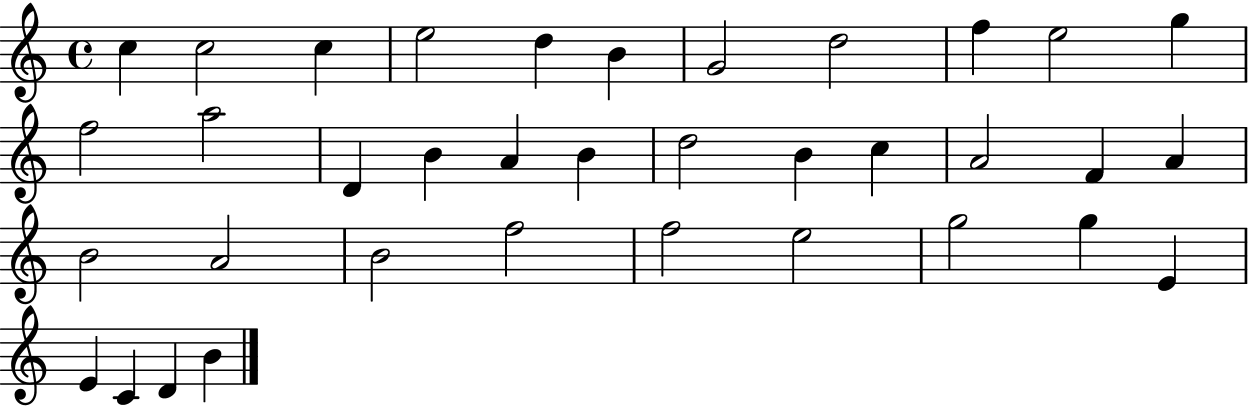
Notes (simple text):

C5/q C5/h C5/q E5/h D5/q B4/q G4/h D5/h F5/q E5/h G5/q F5/h A5/h D4/q B4/q A4/q B4/q D5/h B4/q C5/q A4/h F4/q A4/q B4/h A4/h B4/h F5/h F5/h E5/h G5/h G5/q E4/q E4/q C4/q D4/q B4/q